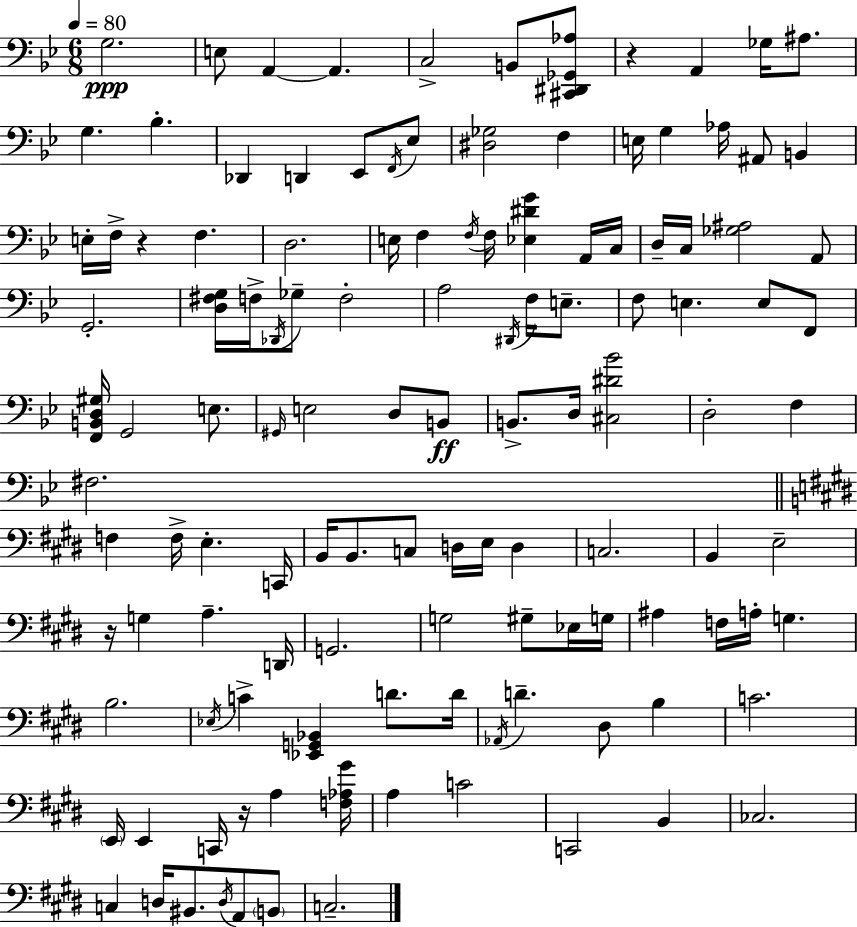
{
  \clef bass
  \numericTimeSignature
  \time 6/8
  \key bes \major
  \tempo 4 = 80
  g2.\ppp | e8 a,4~ a,4. | c2-> b,8 <cis, dis, ges, aes>8 | r4 a,4 ges16 ais8. | \break g4. bes4.-. | des,4 d,4 ees,8 \acciaccatura { f,16 } ees8 | <dis ges>2 f4 | e16 g4 aes16 ais,8 b,4 | \break e16-. f16-> r4 f4. | d2. | e16 f4 \acciaccatura { f16 } f16 <ees dis' g'>4 a,16 c16 | d16-- c16 <ges ais>2 a,8 | \break g,2.-. | <d fis g>16 f16-> \acciaccatura { des,16 } ges8-- f2-. | a2 \acciaccatura { dis,16 } f16 e8.-- | f8 e4. e8 f,8 | \break <f, b, d gis>16 g,2 e8. | \grace { gis,16 } e2 d8 b,8\ff | b,8.-> d16 <cis dis' bes'>2 | d2-. f4 | \break fis2. | \bar "||" \break \key e \major f4 f16-> e4.-. c,16 | b,16 b,8. c8 d16 e16 d4 | c2. | b,4 e2-- | \break r16 g4 a4.-- d,16 | g,2. | g2 gis8-- ees16 g16 | ais4 f16 a16-. g4. | \break b2. | \acciaccatura { ees16 } c'4-> <ees, g, bes,>4 d'8. d'16 | \acciaccatura { aes,16 } d'4.-- dis8 b4 | c'2. | \break \parenthesize e,16 e,4 c,16 r16 a4 <f aes gis'>16 | a4 c'2 | c,2 b,4 | ces2. | \break c4 d16 bis,8. \acciaccatura { d16 } a,8 \parenthesize b,8 | c2.-- | \bar "|."
}